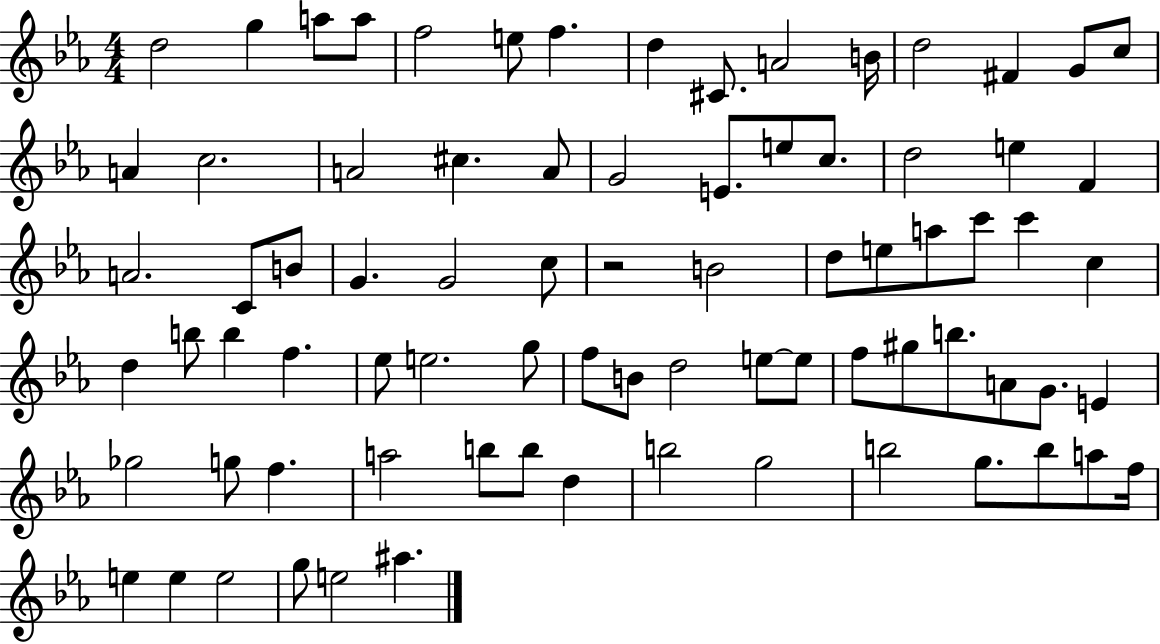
D5/h G5/q A5/e A5/e F5/h E5/e F5/q. D5/q C#4/e. A4/h B4/s D5/h F#4/q G4/e C5/e A4/q C5/h. A4/h C#5/q. A4/e G4/h E4/e. E5/e C5/e. D5/h E5/q F4/q A4/h. C4/e B4/e G4/q. G4/h C5/e R/h B4/h D5/e E5/e A5/e C6/e C6/q C5/q D5/q B5/e B5/q F5/q. Eb5/e E5/h. G5/e F5/e B4/e D5/h E5/e E5/e F5/e G#5/e B5/e. A4/e G4/e. E4/q Gb5/h G5/e F5/q. A5/h B5/e B5/e D5/q B5/h G5/h B5/h G5/e. B5/e A5/e F5/s E5/q E5/q E5/h G5/e E5/h A#5/q.